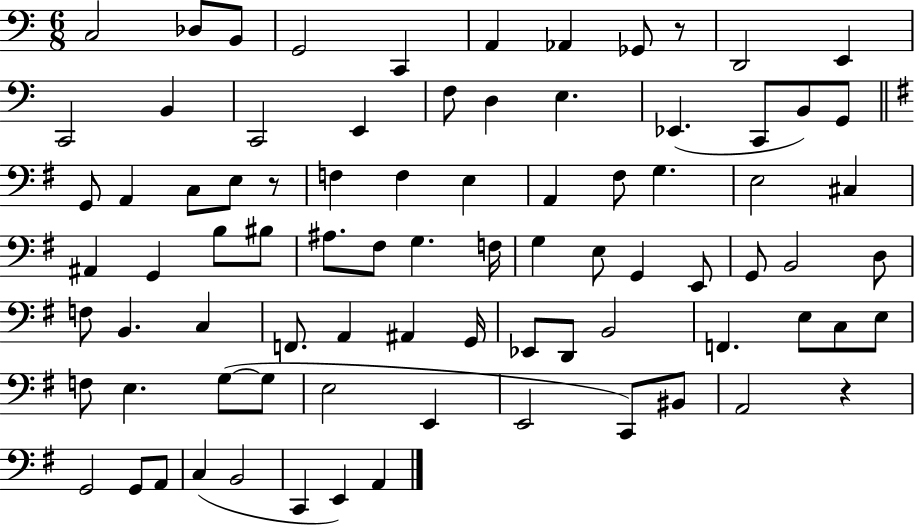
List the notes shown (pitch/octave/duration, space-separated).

C3/h Db3/e B2/e G2/h C2/q A2/q Ab2/q Gb2/e R/e D2/h E2/q C2/h B2/q C2/h E2/q F3/e D3/q E3/q. Eb2/q. C2/e B2/e G2/e G2/e A2/q C3/e E3/e R/e F3/q F3/q E3/q A2/q F#3/e G3/q. E3/h C#3/q A#2/q G2/q B3/e B#3/e A#3/e. F#3/e G3/q. F3/s G3/q E3/e G2/q E2/e G2/e B2/h D3/e F3/e B2/q. C3/q F2/e. A2/q A#2/q G2/s Eb2/e D2/e B2/h F2/q. E3/e C3/e E3/e F3/e E3/q. G3/e G3/e E3/h E2/q E2/h C2/e B#2/e A2/h R/q G2/h G2/e A2/e C3/q B2/h C2/q E2/q A2/q